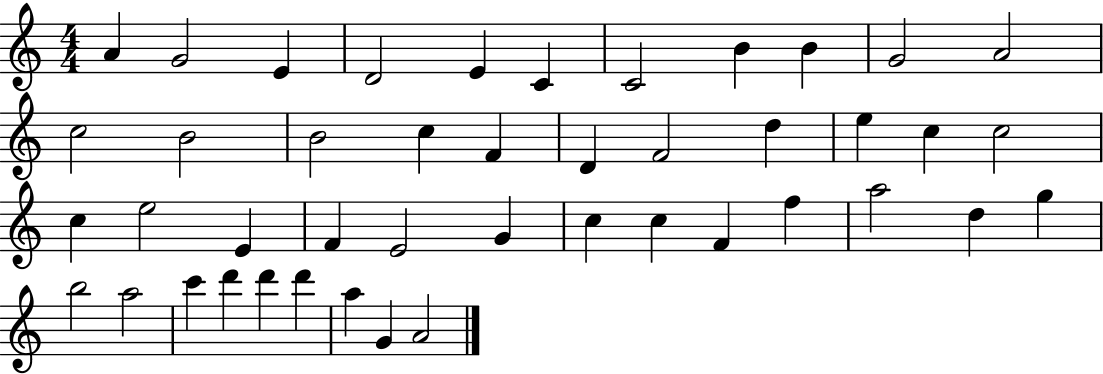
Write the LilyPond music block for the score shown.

{
  \clef treble
  \numericTimeSignature
  \time 4/4
  \key c \major
  a'4 g'2 e'4 | d'2 e'4 c'4 | c'2 b'4 b'4 | g'2 a'2 | \break c''2 b'2 | b'2 c''4 f'4 | d'4 f'2 d''4 | e''4 c''4 c''2 | \break c''4 e''2 e'4 | f'4 e'2 g'4 | c''4 c''4 f'4 f''4 | a''2 d''4 g''4 | \break b''2 a''2 | c'''4 d'''4 d'''4 d'''4 | a''4 g'4 a'2 | \bar "|."
}